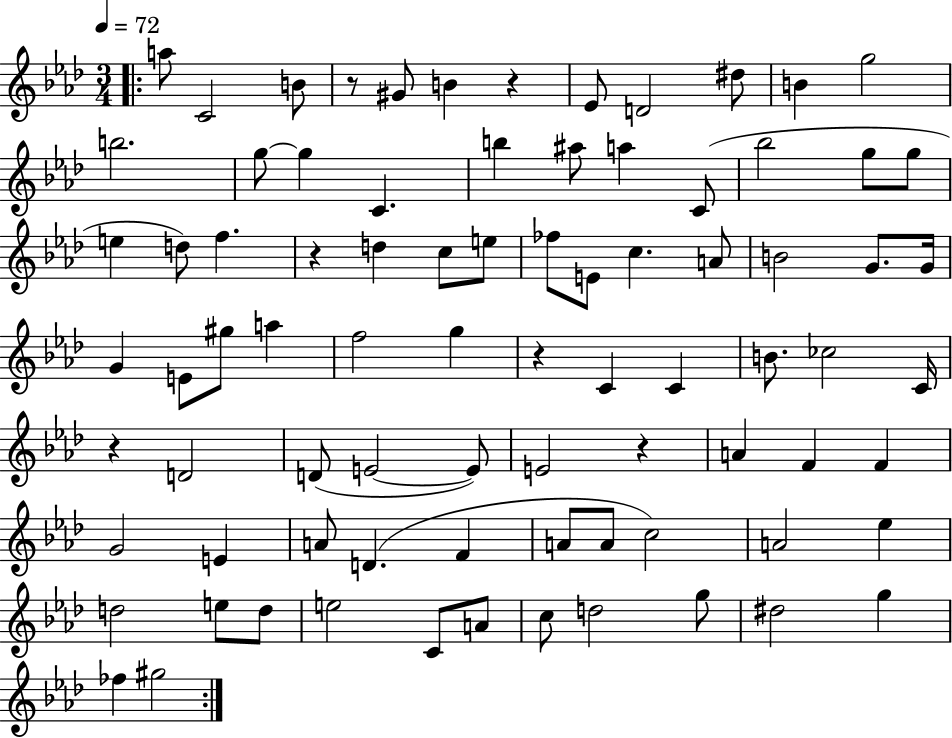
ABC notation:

X:1
T:
M:3/4
L:1/8
Q:1/4=72
K:Ab
|: =a C4 =B | z ^G =B2 z2 | E =D4 ^d | =B2 g4 |
=b6 | g- g2 C3 | =b2 ^a =a2 (C | b4 g g |
=e2 =d) f3 | z2 =d2 c =e | _f =E c3 =A | =B4 G3/2 G/2 |
G2 =E ^g =a2 | f4 g2 | z2 C2 C2 | =B3/2 _c4 =C/2 |
z2 =D4 | (=D =E4- =E) | =E4 z2 | =A2 F2 F2 |
G4 =E2 | =A (=D3 F2 | =A =A c4) | =A4 e2 |
=d4 =e =d | =e4 C =A | c =d4 g | ^d4 g2 |
_f2 ^g4 :|